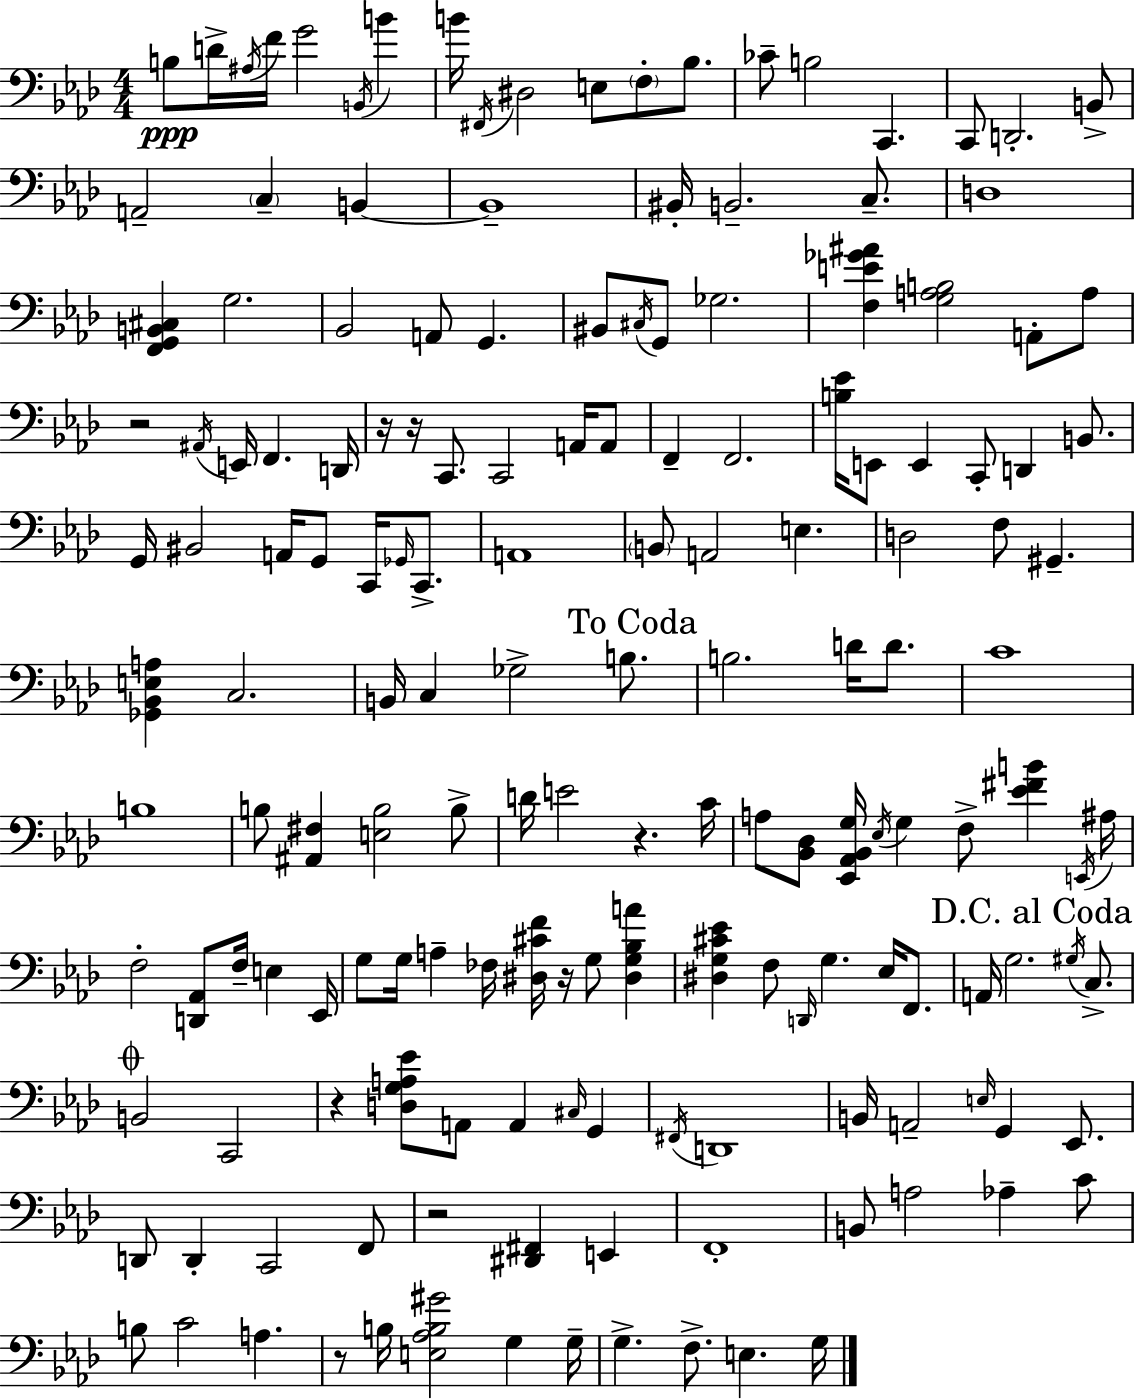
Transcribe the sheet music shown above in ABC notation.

X:1
T:
M:4/4
L:1/8
K:Fm clef=bass
!ppp!=B, !accent!=D/2 {/^A,/2} F/2 G4 {/=B,,/2} =B2 | =B/2 {/^F,,/2} ^D,4 =E, .=F, _B,3/2 | !tenuto!_C =B,4 =C,,3 | C,, .=D,,6 !accent!=B,, |
!tenuto!=A,,4 !tenuto!C,2 =B,,2- | !tenuto!=B,,8 | .^B,,/2 !tenuto!=B,,6 !tenuto!C,3/2 | =D,8 |
[F,,G,,=B,,^C,]2 G,6 | B,,4 =A,, G,,3 | ^B,, {/^C,/2} G,, _G,6 | [F,=E_G^A]2 [=G,=A,=B,]4 .=A,, =A, |
z4 {/^A,,/2} =E,,/2 F,,3 =D,,/2 | z/2 z/2 C,,3/2 C,,4 =A,,/2 =A,, | !tenuto!F,,2 F,,6 | [=B,E]/2 =E,, =E,,2 .C,, =D,,2 =B,,3/2 |
G,,/2 ^B,,4 =A,,/2 G,, C,,/2 {_G,,/2} !accent!C,,3/2 | =A,,8 | =B,, =A,,4 =E,3 | =D,4 F, !tenuto!^G,,3 |
[_G,,B,,=E,=A,]2 C,6 | =B,,/2 C,2 !accent!_G,4 =B,3/2 "^To Coda"| =B,6 =D/2 =D3/2 | C8 |
=B,8 | =B, [^A,,^F,]2 [=E,=B,]4 !accent!=B, | =D/2 =E4 z3 C/2 | =A, [B,,D,] [E,,_A,,B,,G,]/2 {/E,/2} G,2 !accent!F, [E^F=B]2 {/=E,,/2} ^A,/2 |
.F,4 [=D,,A,,] !tenuto!F,/2 =E,2 _E,,/2 | G, G,/2 !tenuto!=A,2 _F,/2 [^D,^C=F]/2 z/2 G, [^D,G,B,=A]2 | [^D,G,^CE]2 F, {=D,,/2} G,3 E,/2 F,,3/2 | =A,,/2 G,6 {/^G,/2} !accent!C,3/2 "^D.C. al Coda"|
!coda!=B,,4 C,,4 | z2 [=D,G,=A,E] =A,, =A,,2 {^C,/2} G,,2 | {/^F,,/2} =D,,8 | =B,,/2 !tenuto!=A,,4 {=E,/2} G,,2 _E,,3/2 |
=D,, .=D,,2 C,,4 F,, | z4 [^D,,^F,,]2 =E,,2 | .F,,8 | =B,, =A,4 !tenuto!_A,2 C |
=B, C4 =A,3 | z =B,/2 [=E,A,=B,^G]4 =G,2 !tenuto!=G,/2 | !accent!G,3 !accent!F,3/2 =E,3 G,/2 |]